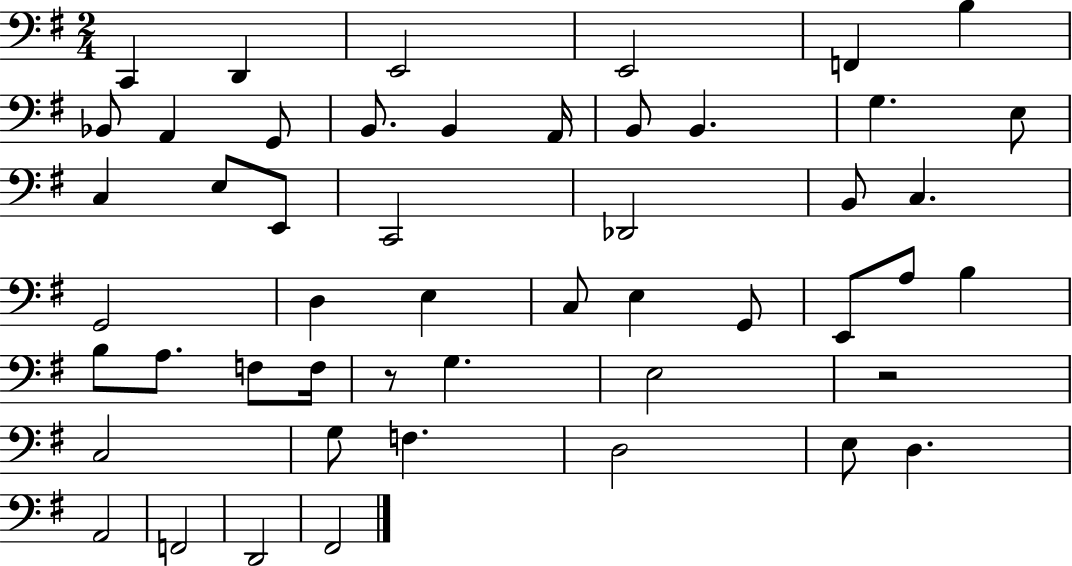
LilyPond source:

{
  \clef bass
  \numericTimeSignature
  \time 2/4
  \key g \major
  c,4 d,4 | e,2 | e,2 | f,4 b4 | \break bes,8 a,4 g,8 | b,8. b,4 a,16 | b,8 b,4. | g4. e8 | \break c4 e8 e,8 | c,2 | des,2 | b,8 c4. | \break g,2 | d4 e4 | c8 e4 g,8 | e,8 a8 b4 | \break b8 a8. f8 f16 | r8 g4. | e2 | r2 | \break c2 | g8 f4. | d2 | e8 d4. | \break a,2 | f,2 | d,2 | fis,2 | \break \bar "|."
}